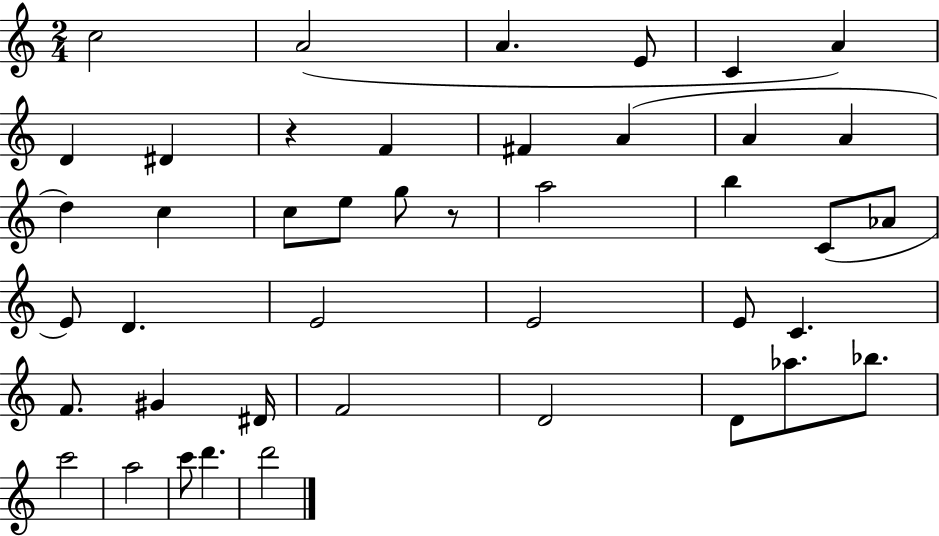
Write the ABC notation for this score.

X:1
T:
M:2/4
L:1/8
K:C
c4 | (A4 | A3 E | C2 A2) |
D2 ^D2 | z2 F2 | ^F2 (A2 | A2 A2 |
d2) c2 | c e g z | a4 | b2 (C _A |
E) D3 | E4 | E4 | E C3 |
F3/2 ^G2 ^D/2 | F4 | D4 | D _a3/2 _b3/2 |
c'4 | a4 | c' d'3 | d'4 |]